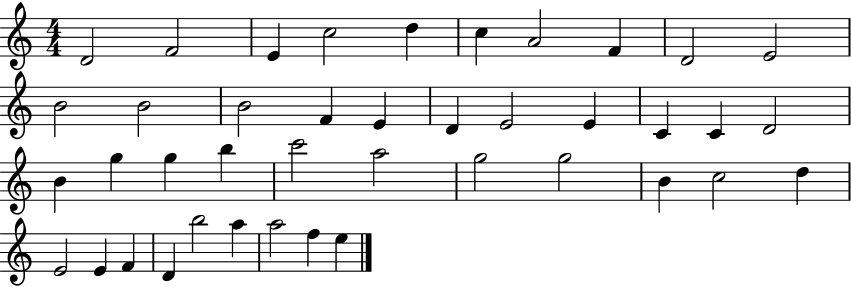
X:1
T:
M:4/4
L:1/8
K:C
D4 F4 | E2 c4 d2 | c2 A4 F2 | D4 E4 |
B4 B4 | B4 F2 E2 | D2 E4 E2 | C2 C2 D4 |
B2 g2 g2 b2 | c'4 a4 | g4 g4 | B2 c4 d2 |
E4 E2 F2 | D2 b4 a2 | a4 f2 e2 |]